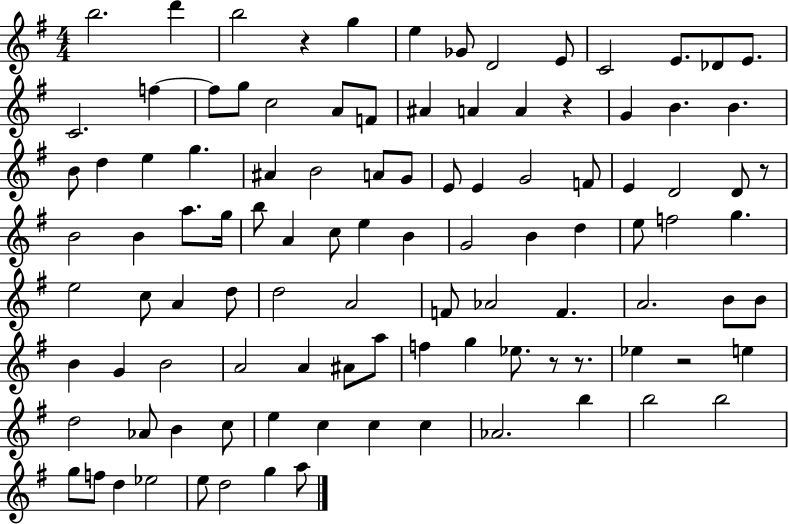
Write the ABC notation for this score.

X:1
T:
M:4/4
L:1/8
K:G
b6 d'2 | b4 z2 g2 | e2 _G D4 E | C4 E3/2 _D E3/2 |
C6 =f2- | =f g c4 A =F | ^A2 =A2 =A2 z2 | G2 B3 B3 |
B d2 e2 g3 | ^A2 B4 =A G | E E2 G4 =F | E2 D4 D z |
B4 B2 a3/2 g/2 | b A2 c e2 B2 | G4 B2 d2 | e =f4 g3 |
e4 c A2 d | d4 A4 | =F _A4 =F3 | A6 B B |
B2 G2 B4 | A4 A2 ^A =a | =f2 g2 _e3/2 z z3/2 | _e2 z4 =e2 |
d4 _A B2 c | e2 c2 c2 c2 | _A6 b2 | b4 b4 |
g =f d2 _e4 | e d4 g2 a |]